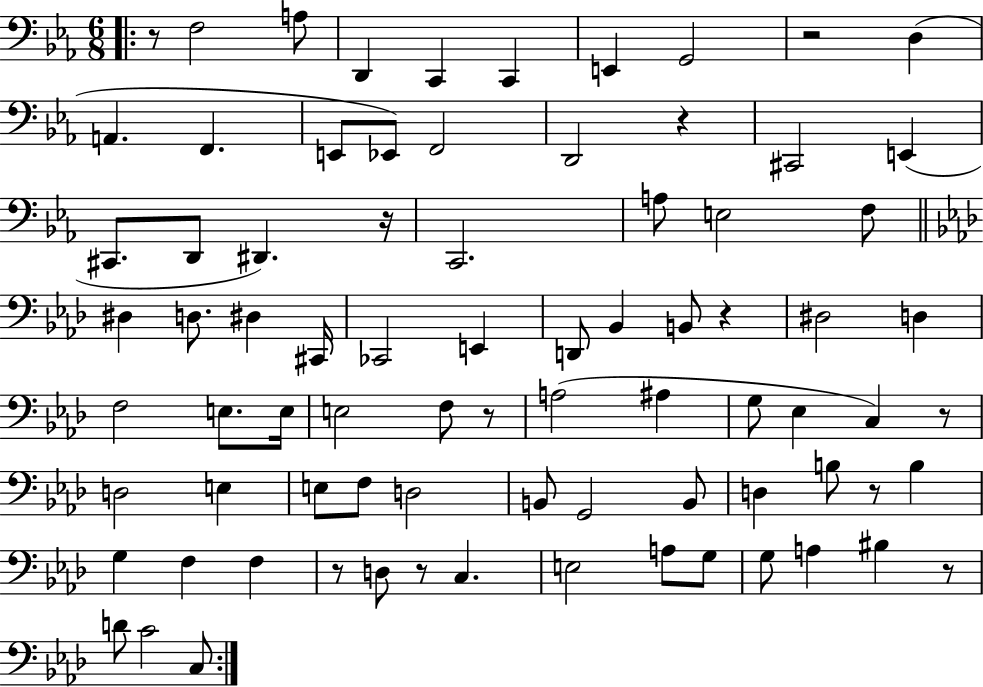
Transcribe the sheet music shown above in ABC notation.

X:1
T:
M:6/8
L:1/8
K:Eb clef=bass
|: z F,4 =A, | D,,2 C,,2 C,,2 | =E,,2 G,,4 | z4 (D,2 |
=A,,3 F,,3 | =E,, _E,,) F,,4 | D,,4 z2 | ^C,,4 (=E,,2 |
^C,,3/2 D,, ^D,,3) z/2 | C,,6 | =A, =E,4 F, ||
K:Ab clef=bass
^D,2 =D,3/2 ^D,2 ^C,,/2 | _C,,4 =E,,2 | =D,, B,,2 =B,, z2 | ^D,4 =D,2 |
F,4 =E,3/2 =E,/2 | =E,4 F, z | (=A,4 ^A,2 | G, E,2 C,2) z |
=D,4 =E,2 | =E, F, =D,4 | =B,, G,,4 =B,, | =D,2 =B, z =B,2 |
G,2 F,2 F,2 | z =D, z C,3 | =E,4 =A, G, | G, =A,2 ^B,2 z |
=D C4 C, :|